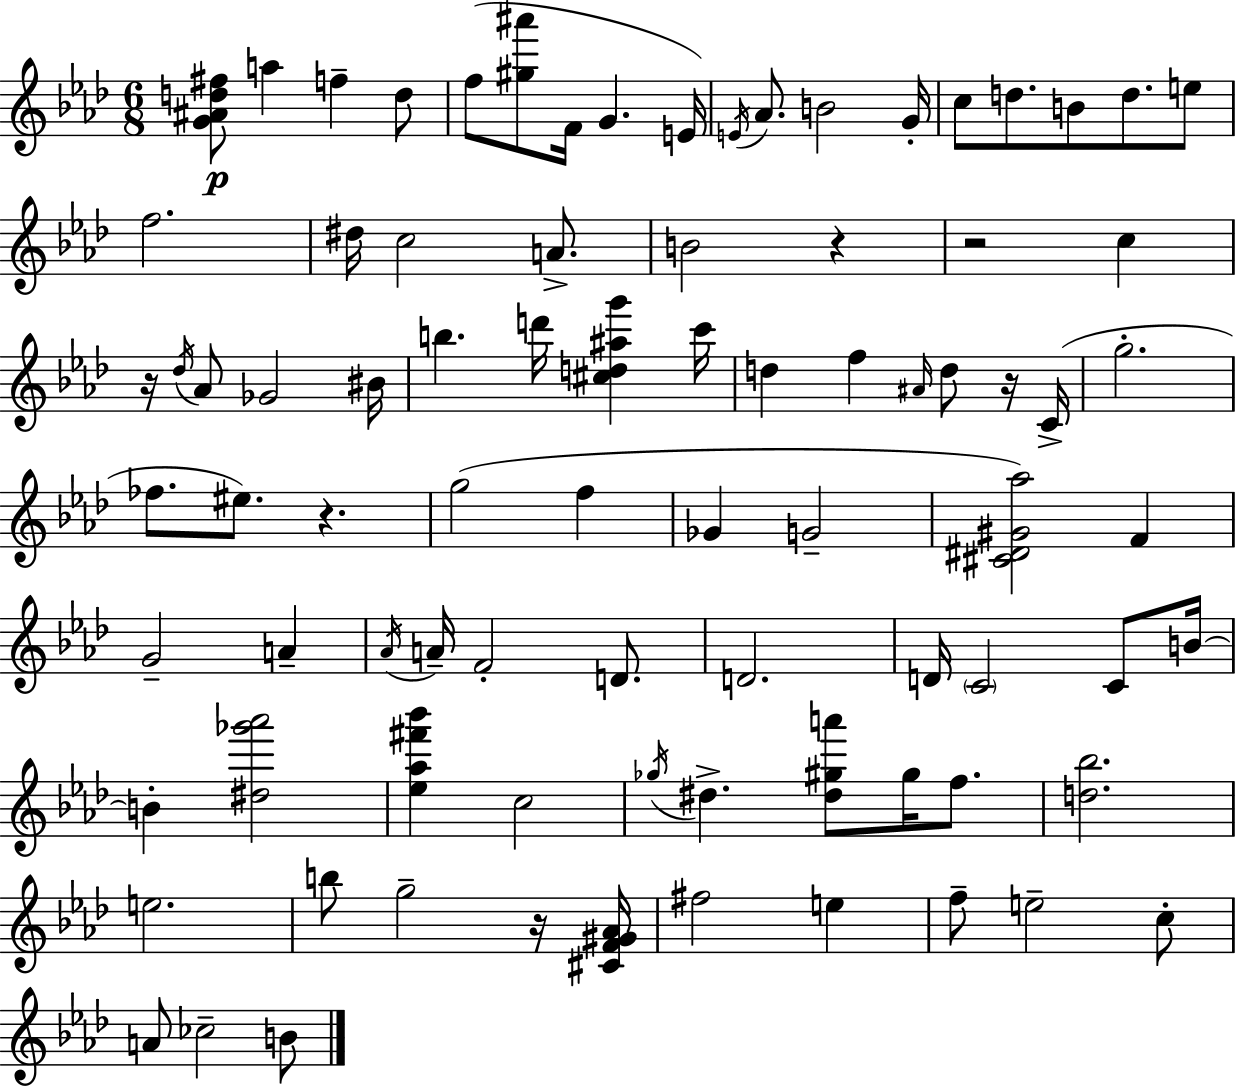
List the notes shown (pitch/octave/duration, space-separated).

[G4,A#4,D5,F#5]/e A5/q F5/q D5/e F5/e [G#5,A#6]/e F4/s G4/q. E4/s {E4/s} Ab4/e. B4/h G4/s C5/e D5/e. B4/e D5/e. E5/e F5/h. D#5/s C5/h A4/e. B4/h R/q R/h C5/q R/s {Db5/s} Ab4/e Gb4/h B#4/s B5/q. D6/s [C#5,D5,A#5,G6]/q C6/s D5/q F5/q {A#4/s} D5/e R/s C4/s G5/h. Fb5/e. E#5/e. R/q. G5/h F5/q Gb4/q G4/h [C#4,D#4,G#4,Ab5]/h F4/q G4/h A4/q {Ab4/s} A4/s F4/h D4/e. D4/h. D4/s C4/h C4/e B4/s B4/q [D#5,Gb6,Ab6]/h [Eb5,Ab5,F#6,Bb6]/q C5/h {Gb5/s} D#5/q. [D#5,G#5,A6]/e G#5/s F5/e. [D5,Bb5]/h. E5/h. B5/e G5/h R/s [C#4,F4,G#4,Ab4]/s F#5/h E5/q F5/e E5/h C5/e A4/e Cb5/h B4/e